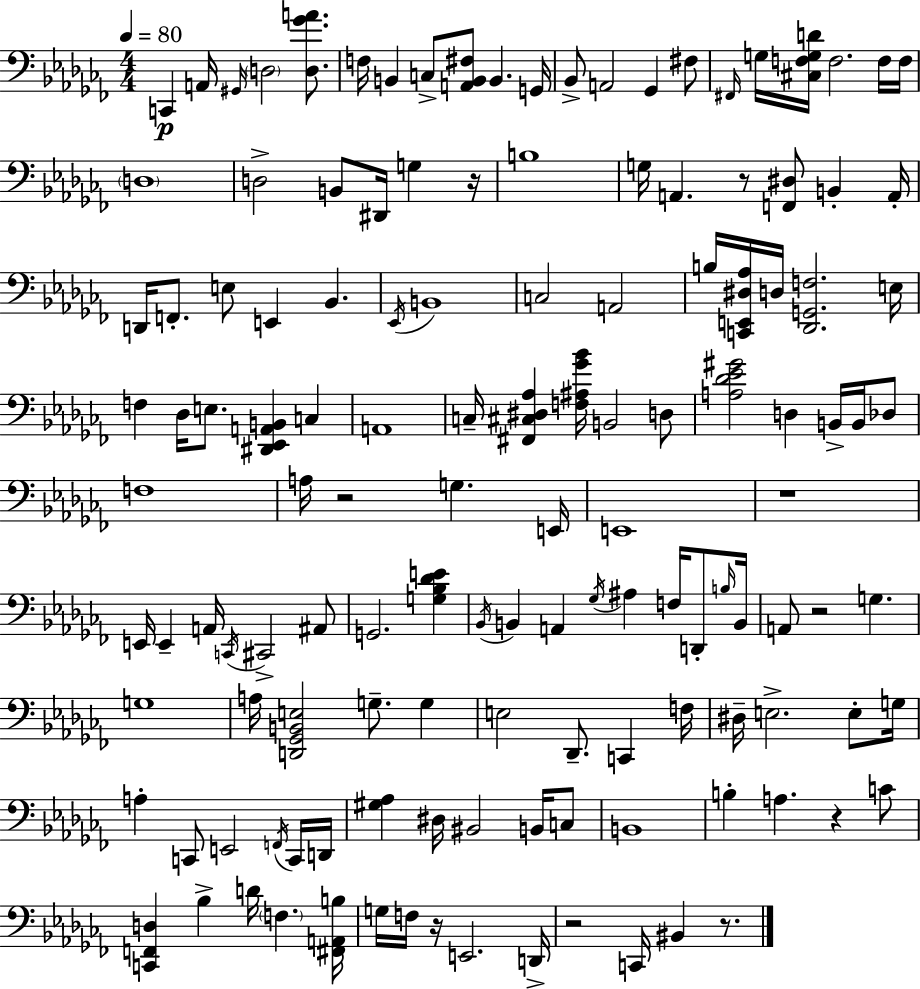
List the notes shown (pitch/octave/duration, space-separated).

C2/q A2/s {G#2/s} D3/h [D3,Gb4,A4]/e. F3/s B2/q C3/e [A2,B2,F#3]/e B2/q. G2/s Bb2/e A2/h Gb2/q F#3/e {F#2/s} G3/s [C#3,F3,G3,D4]/s F3/h. F3/s F3/s D3/w D3/h B2/e D#2/s G3/q R/s B3/w G3/s A2/q. R/e [F2,D#3]/e B2/q A2/s D2/s F2/e. E3/e E2/q Bb2/q. {Eb2/s} B2/w C3/h A2/h B3/s [C2,E2,D#3,Ab3]/s D3/s [Db2,G2,F3]/h. E3/s F3/q Db3/s E3/e. [D#2,Eb2,A2,B2]/q C3/q A2/w C3/s [F#2,C#3,D#3,Ab3]/q [F3,A#3,Gb4,Bb4]/s B2/h D3/e [A3,Db4,Eb4,G#4]/h D3/q B2/s B2/s Db3/e F3/w A3/s R/h G3/q. E2/s E2/w R/w E2/s E2/q A2/s {C2/s} C#2/h A#2/e G2/h. [G3,Bb3,Db4,E4]/q {Bb2/s} B2/q A2/q {Gb3/s} A#3/q F3/s D2/e {B3/s} B2/s A2/e R/h G3/q. G3/w A3/s [D2,Gb2,B2,E3]/h G3/e. G3/q E3/h Db2/e. C2/q F3/s D#3/s E3/h. E3/e G3/s A3/q C2/e E2/h {F2/s} C2/s D2/s [G#3,Ab3]/q D#3/s B#2/h B2/s C3/e B2/w B3/q A3/q. R/q C4/e [C2,F2,D3]/q Bb3/q D4/s F3/q. [F#2,A2,B3]/s G3/s F3/s R/s E2/h. D2/s R/h C2/s B#2/q R/e.